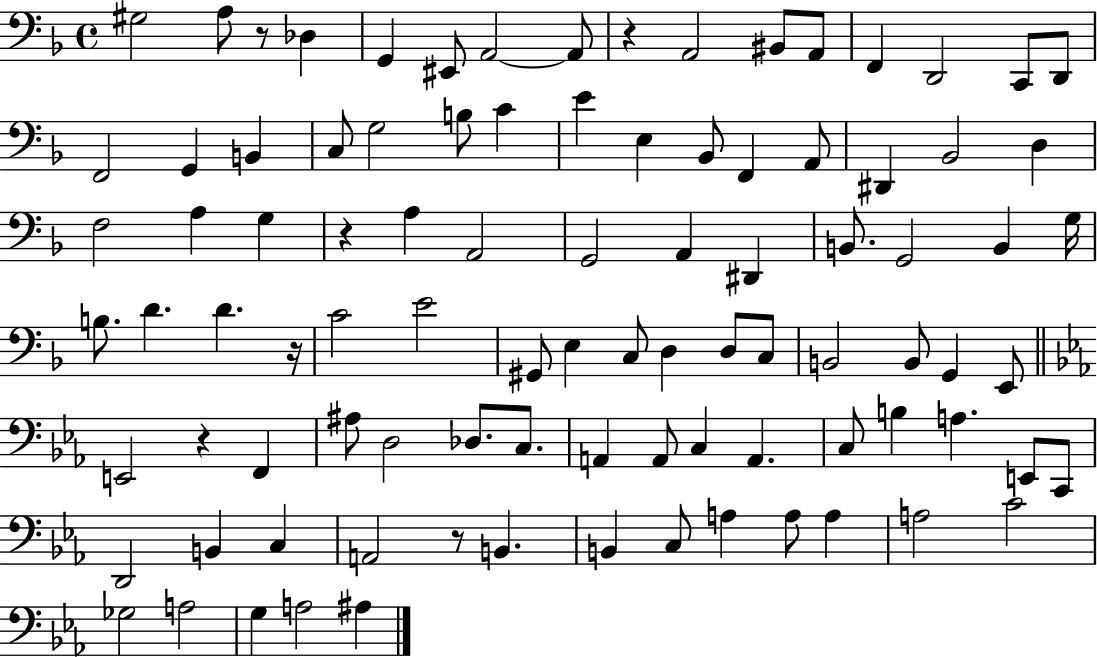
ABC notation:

X:1
T:
M:C
L:1/8
K:F clef=bass
^G,4 A, z _D,2 | G,,2 ^E,, A,,4- A,, | z2 A,,4 ^B,, A,, | F,,2 D,,4 C,, D,, |
F,,4 G,,2 =B,,2 | C, G,4 =B, C2 | E2 E,2 B,, F,,2 A,, | ^D,,2 B,,4 =D,2 |
F,4 A,2 G,2 | z2 A,2 A,,4 | G,,4 A,,2 ^D,,2 | =B,,3/2 G,,4 =B,,2 G,/2 |
=B,3/2 D3 D3 z/2 | C4 E4 | ^G,, E,2 C, D,2 D, C, | =B,,4 =B,, G,,2 E,, ||
K:Cm clef=bass
=E,,4 z2 F,,2 | ^A, D,4 _D,3/2 C,3/2 | =A,,2 =A,, C,2 =A,,3 | C, =B,2 =A,3 =E,, C,, |
D,,4 =B,,2 C,2 | =A,,4 z =B,,3 | =B,,2 C, =A,2 =A, =A,2 | =A,4 C4 |
_G,4 =A,4 | G,2 =A,4 ^A,2 |]